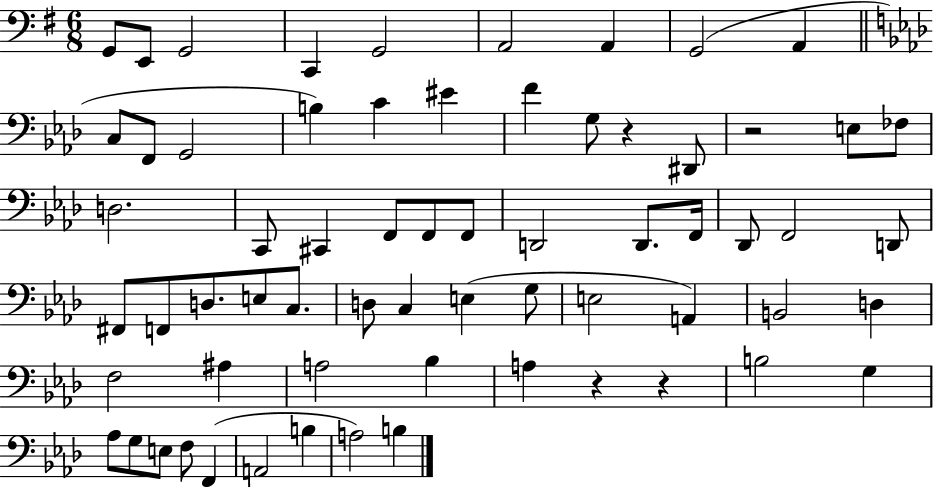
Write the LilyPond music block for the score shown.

{
  \clef bass
  \numericTimeSignature
  \time 6/8
  \key g \major
  g,8 e,8 g,2 | c,4 g,2 | a,2 a,4 | g,2( a,4 | \break \bar "||" \break \key f \minor c8 f,8 g,2 | b4) c'4 eis'4 | f'4 g8 r4 dis,8 | r2 e8 fes8 | \break d2. | c,8 cis,4 f,8 f,8 f,8 | d,2 d,8. f,16 | des,8 f,2 d,8 | \break fis,8 f,8 d8. e8 c8. | d8 c4 e4( g8 | e2 a,4) | b,2 d4 | \break f2 ais4 | a2 bes4 | a4 r4 r4 | b2 g4 | \break aes8 g8 e8 f8 f,4( | a,2 b4 | a2) b4 | \bar "|."
}